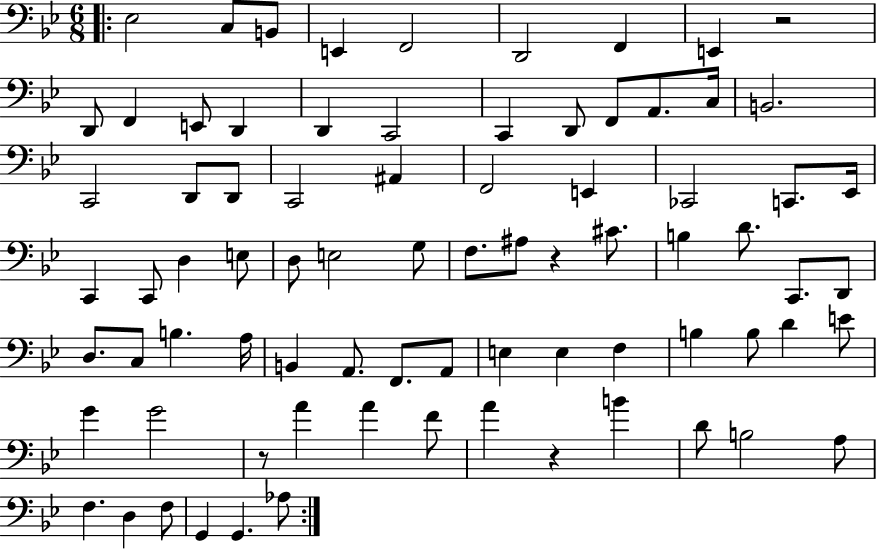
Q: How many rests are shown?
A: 4